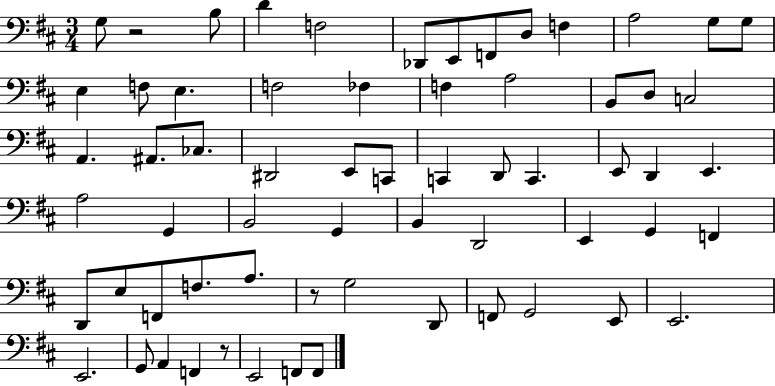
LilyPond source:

{
  \clef bass
  \numericTimeSignature
  \time 3/4
  \key d \major
  g8 r2 b8 | d'4 f2 | des,8 e,8 f,8 d8 f4 | a2 g8 g8 | \break e4 f8 e4. | f2 fes4 | f4 a2 | b,8 d8 c2 | \break a,4. ais,8. ces8. | dis,2 e,8 c,8 | c,4 d,8 c,4. | e,8 d,4 e,4. | \break a2 g,4 | b,2 g,4 | b,4 d,2 | e,4 g,4 f,4 | \break d,8 e8 f,8 f8. a8. | r8 g2 d,8 | f,8 g,2 e,8 | e,2. | \break e,2. | g,8 a,4 f,4 r8 | e,2 f,8 f,8 | \bar "|."
}